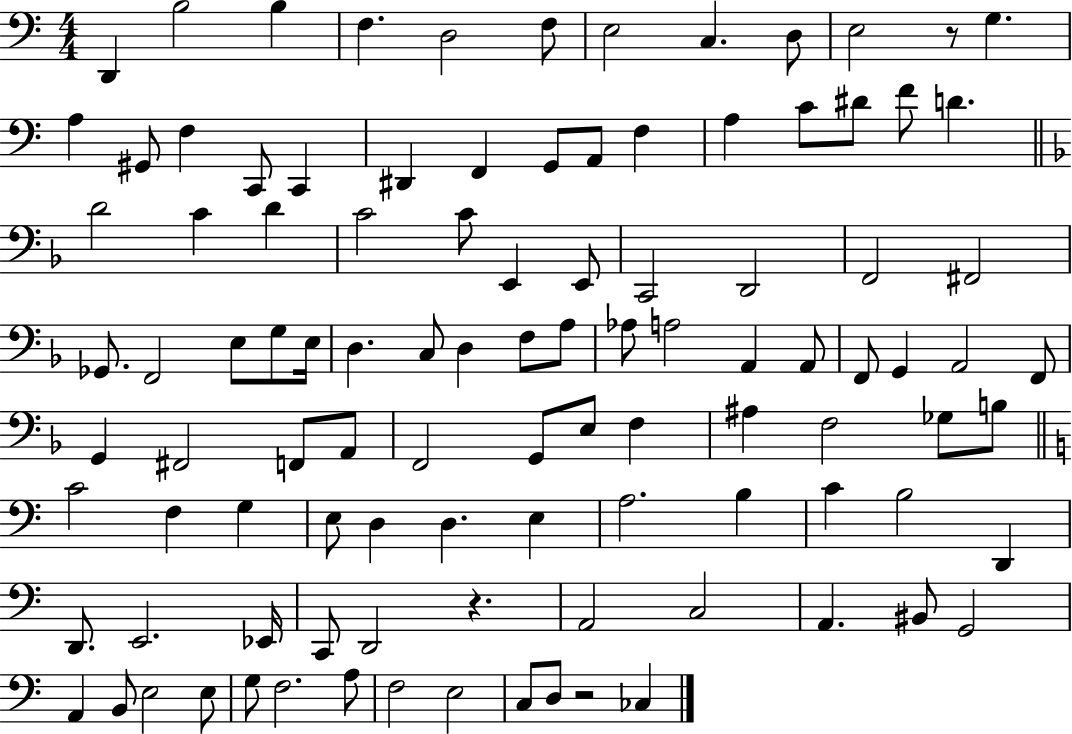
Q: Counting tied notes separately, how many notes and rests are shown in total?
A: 104